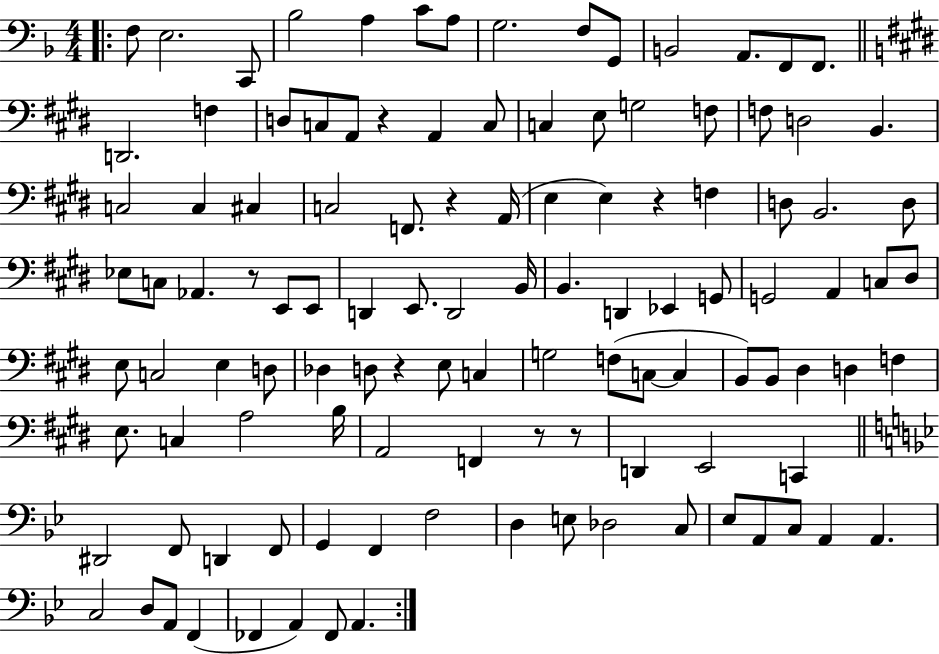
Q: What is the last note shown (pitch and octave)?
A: A2